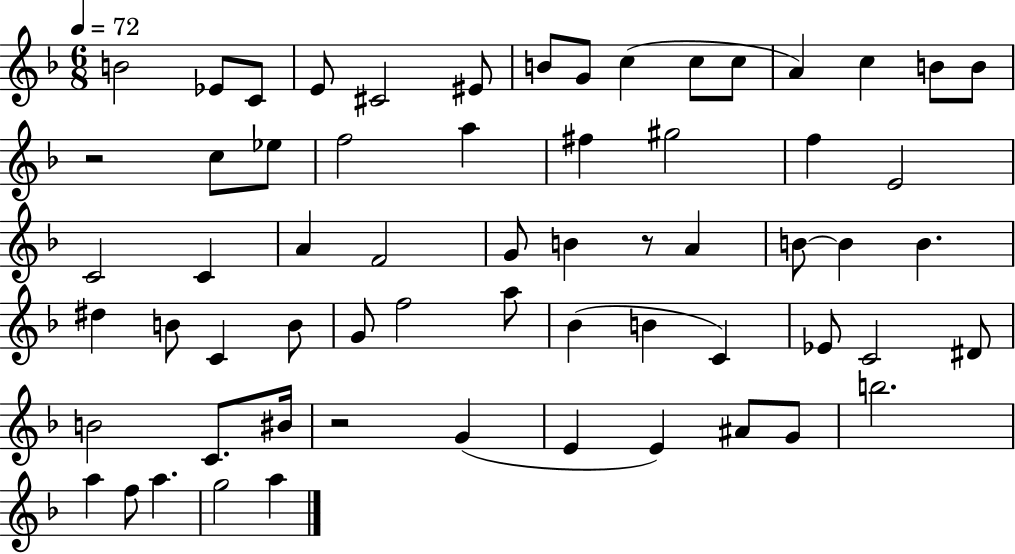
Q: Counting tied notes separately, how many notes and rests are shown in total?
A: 63